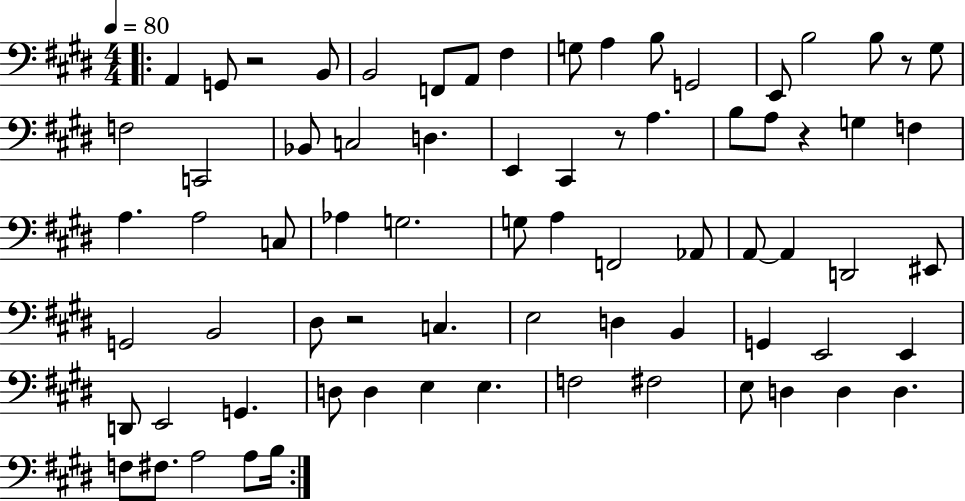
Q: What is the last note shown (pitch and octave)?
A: B3